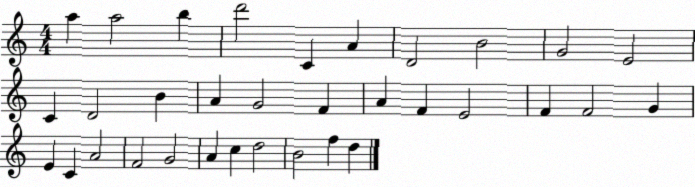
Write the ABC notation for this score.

X:1
T:
M:4/4
L:1/8
K:C
a2 a4 b2 | d'4 C2 A2 | D4 B4 | G4 E4 |
C2 D4 B2 | A2 G4 F2 | A2 F2 E4 | F2 F4 G2 |
E2 C2 A4 | F4 G4 | A2 c2 d4 | B4 f2 d2 |]